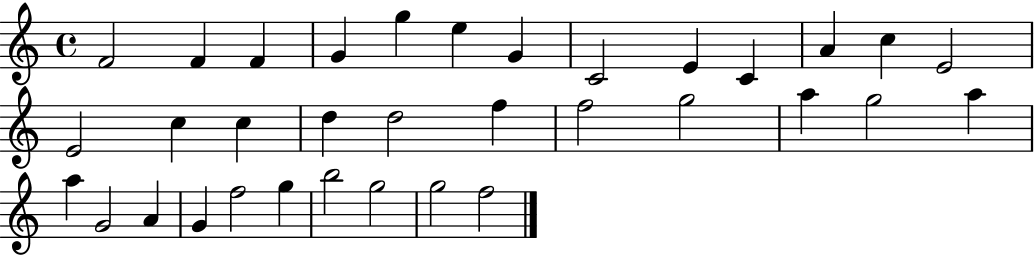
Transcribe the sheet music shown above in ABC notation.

X:1
T:
M:C
L:1/8
K:C
F4 F2 F2 | G2 g2 e2 G2 | C4 E2 C2 | A2 c2 E4 |
E4 c2 c2 | d2 d4 f2 | f4 g4 | a2 g4 a2 |
a2 G4 A2 | G2 f4 g2 | b4 g4 | g4 f4 |]